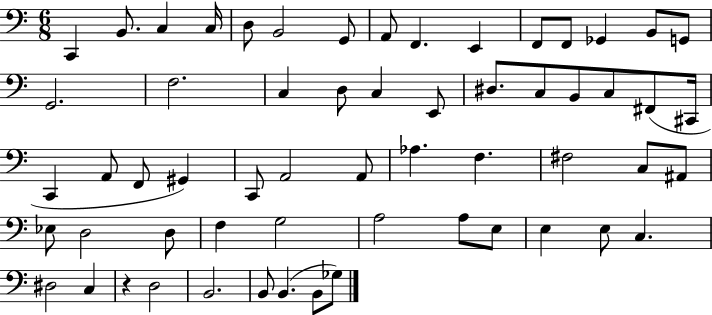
{
  \clef bass
  \numericTimeSignature
  \time 6/8
  \key c \major
  c,4 b,8. c4 c16 | d8 b,2 g,8 | a,8 f,4. e,4 | f,8 f,8 ges,4 b,8 g,8 | \break g,2. | f2. | c4 d8 c4 e,8 | dis8. c8 b,8 c8 fis,8( cis,16 | \break c,4 a,8 f,8 gis,4) | c,8 a,2 a,8 | aes4. f4. | fis2 c8 ais,8 | \break ees8 d2 d8 | f4 g2 | a2 a8 e8 | e4 e8 c4. | \break dis2 c4 | r4 d2 | b,2. | b,8 b,4.( b,8 ges8) | \break \bar "|."
}